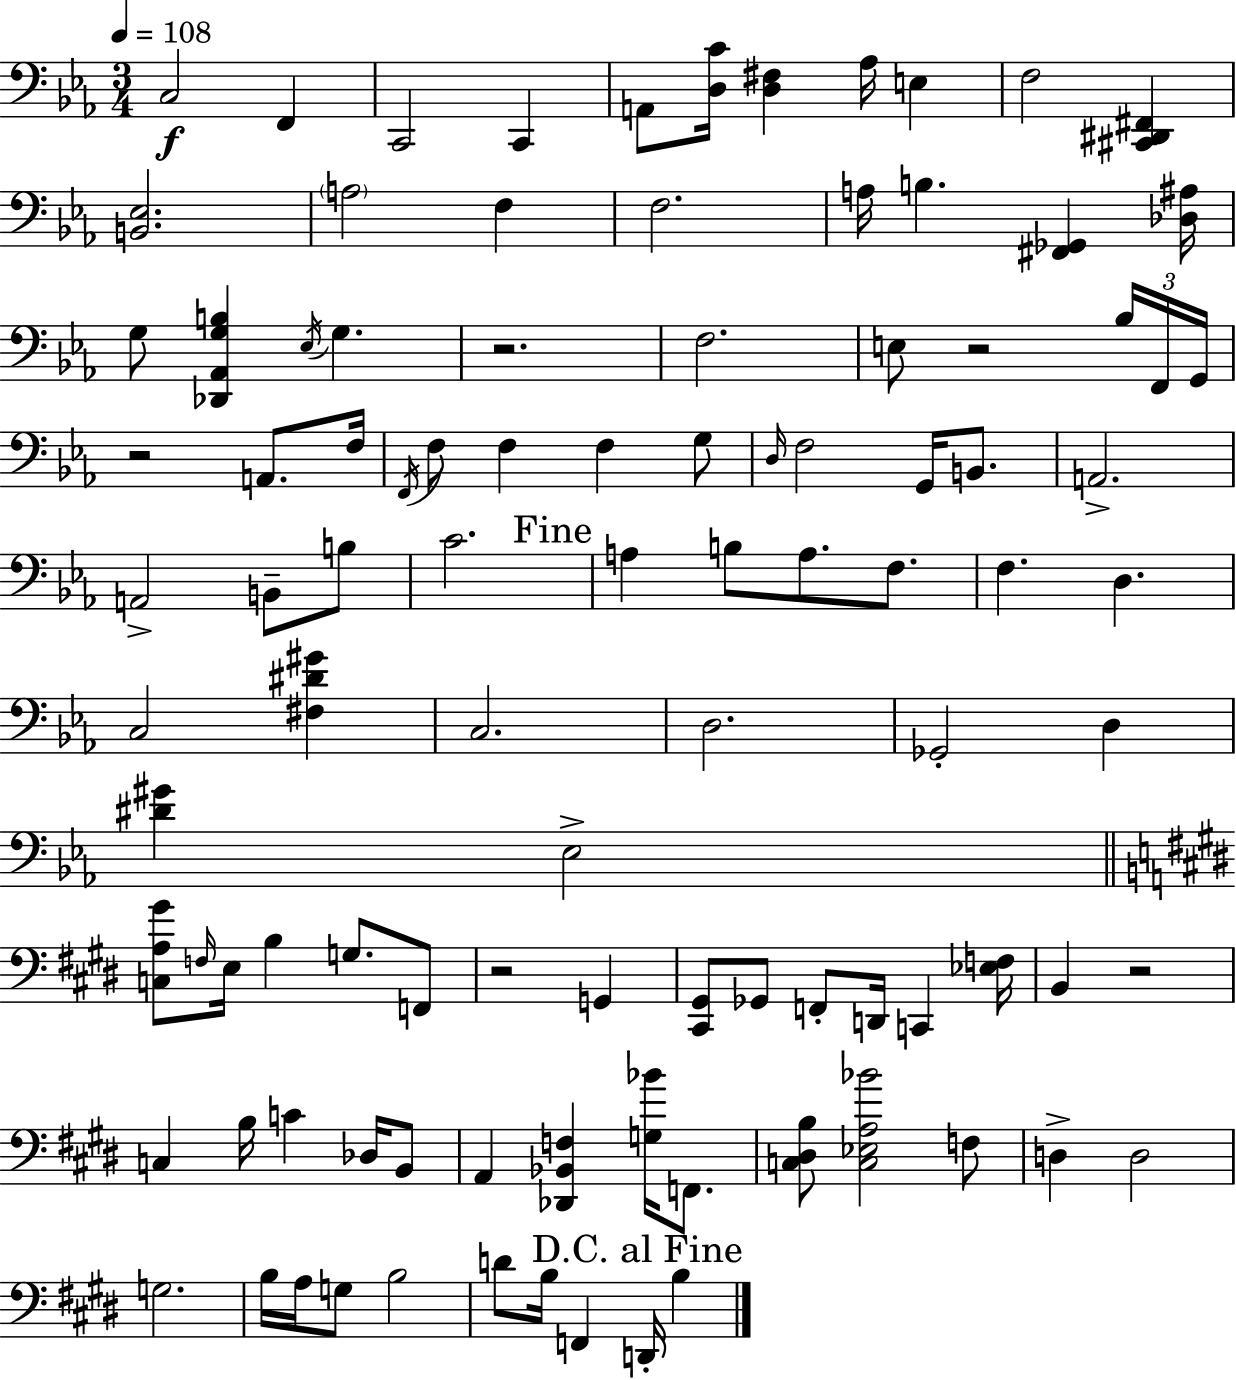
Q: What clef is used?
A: bass